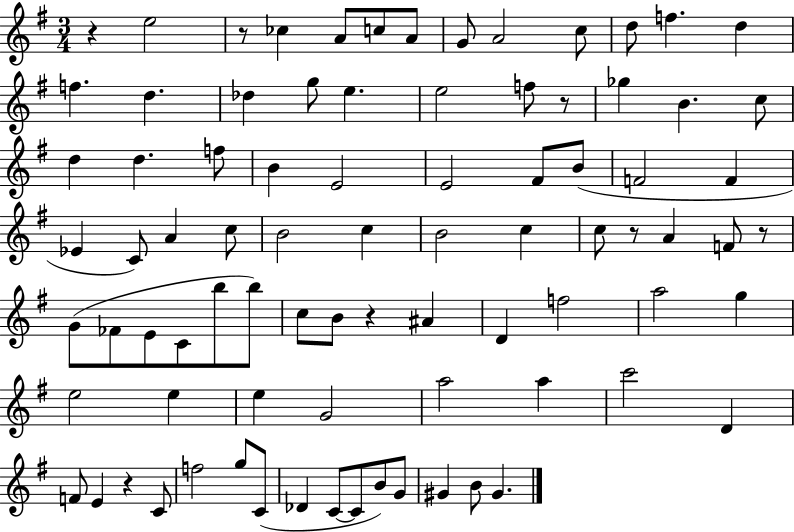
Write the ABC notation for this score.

X:1
T:
M:3/4
L:1/8
K:G
z2 e4 | z _c2 A =c A | G A4 c | d =f3 d2 |
=f3 d3 | _d2 g e3 | e4 =f z | _g2 B3 c |
d2 d3 =f | B2 E4 | E4 F (B | =F4 =F2 |
_E2 C) A2 c | B4 c2 | B4 c2 | c z A2 =F z |
(G _F E C b b) | c B z2 ^A2 | D2 =f4 | a4 g2 |
e4 e2 | e2 G4 | a4 a2 | c'4 D2 |
=F E2 z2 C | =f4 g (C | _D2 C- C B) G | ^G2 B ^G3 |]